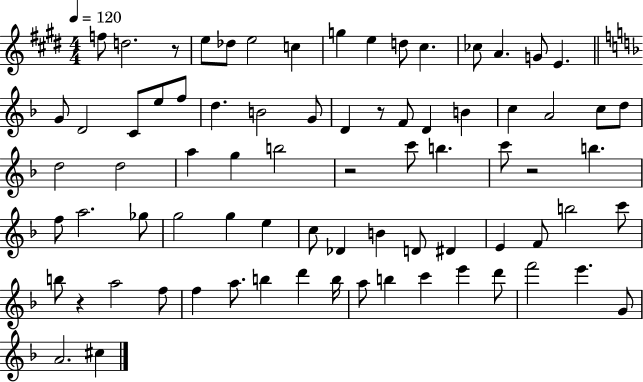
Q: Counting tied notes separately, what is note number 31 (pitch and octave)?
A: D5